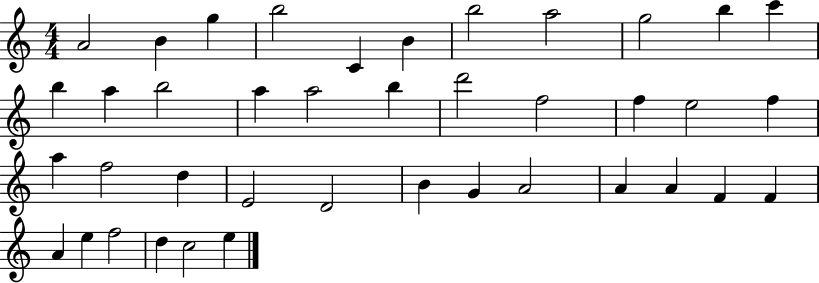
{
  \clef treble
  \numericTimeSignature
  \time 4/4
  \key c \major
  a'2 b'4 g''4 | b''2 c'4 b'4 | b''2 a''2 | g''2 b''4 c'''4 | \break b''4 a''4 b''2 | a''4 a''2 b''4 | d'''2 f''2 | f''4 e''2 f''4 | \break a''4 f''2 d''4 | e'2 d'2 | b'4 g'4 a'2 | a'4 a'4 f'4 f'4 | \break a'4 e''4 f''2 | d''4 c''2 e''4 | \bar "|."
}